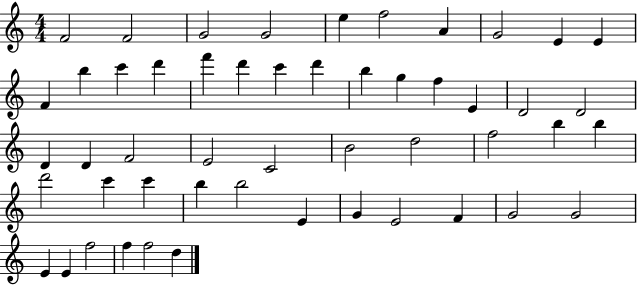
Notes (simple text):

F4/h F4/h G4/h G4/h E5/q F5/h A4/q G4/h E4/q E4/q F4/q B5/q C6/q D6/q F6/q D6/q C6/q D6/q B5/q G5/q F5/q E4/q D4/h D4/h D4/q D4/q F4/h E4/h C4/h B4/h D5/h F5/h B5/q B5/q D6/h C6/q C6/q B5/q B5/h E4/q G4/q E4/h F4/q G4/h G4/h E4/q E4/q F5/h F5/q F5/h D5/q